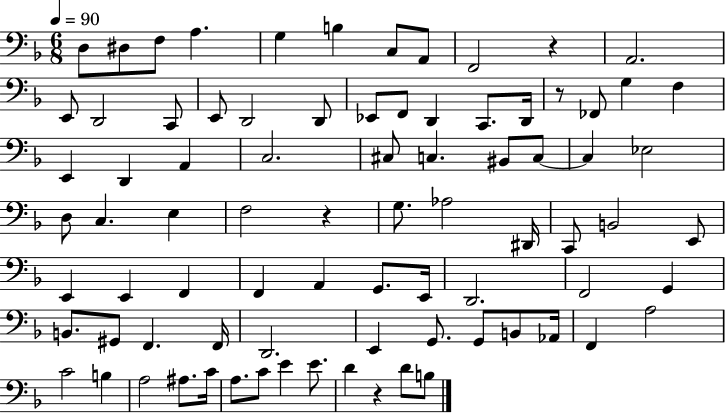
D3/e D#3/e F3/e A3/q. G3/q B3/q C3/e A2/e F2/h R/q A2/h. E2/e D2/h C2/e E2/e D2/h D2/e Eb2/e F2/e D2/q C2/e. D2/s R/e Fb2/e G3/q F3/q E2/q D2/q A2/q C3/h. C#3/e C3/q. B#2/e C3/e C3/q Eb3/h D3/e C3/q. E3/q F3/h R/q G3/e. Ab3/h D#2/s C2/e B2/h E2/e E2/q E2/q F2/q F2/q A2/q G2/e. E2/s D2/h. F2/h G2/q B2/e. G#2/e F2/q. F2/s D2/h. E2/q G2/e. G2/e B2/e Ab2/s F2/q A3/h C4/h B3/q A3/h A#3/e. C4/s A3/e. C4/e E4/q E4/e. D4/q R/q D4/e B3/e